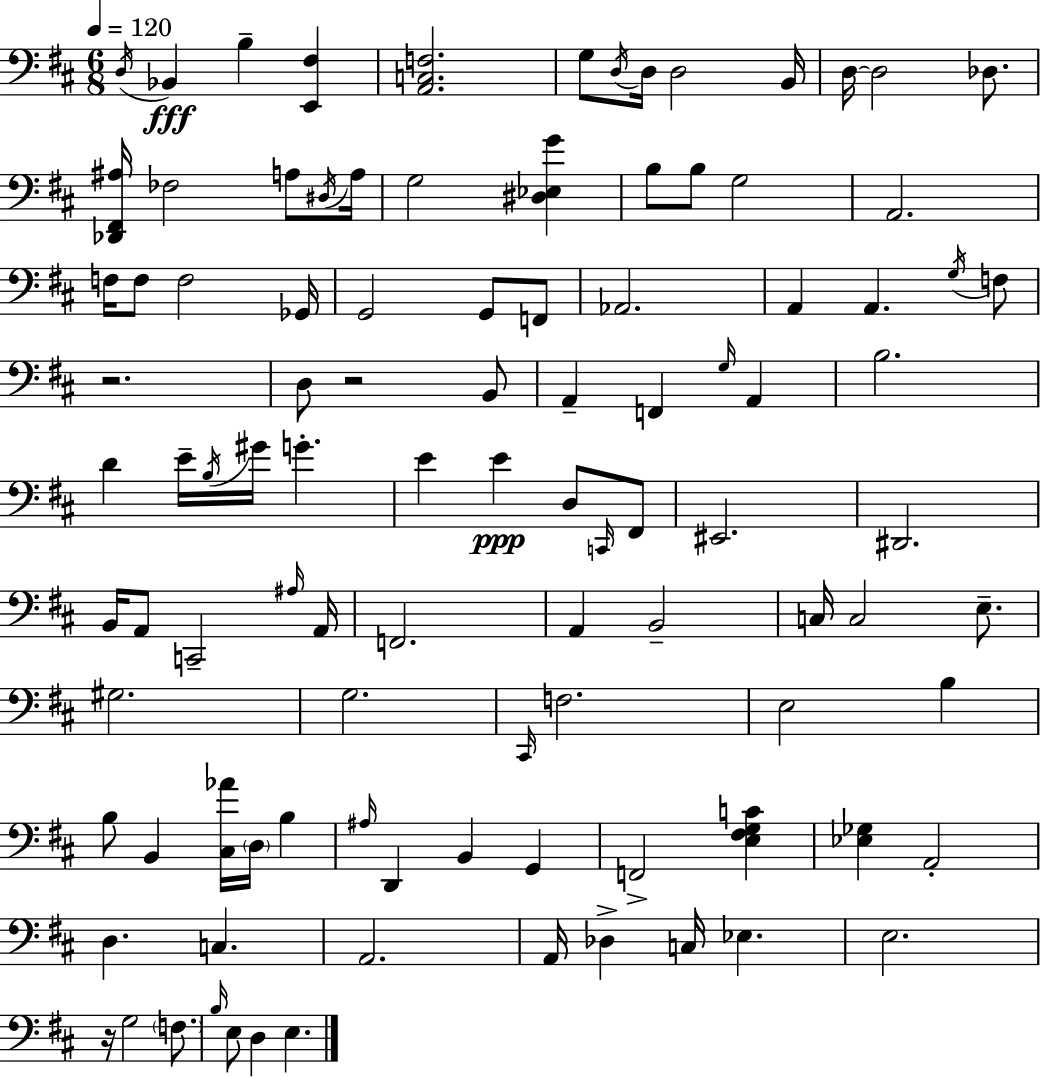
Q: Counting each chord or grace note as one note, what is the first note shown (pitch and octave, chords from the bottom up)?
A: D3